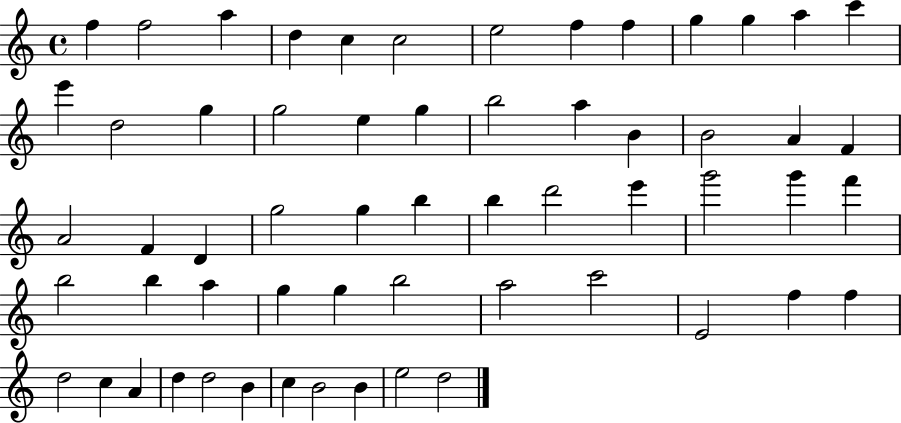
{
  \clef treble
  \time 4/4
  \defaultTimeSignature
  \key c \major
  f''4 f''2 a''4 | d''4 c''4 c''2 | e''2 f''4 f''4 | g''4 g''4 a''4 c'''4 | \break e'''4 d''2 g''4 | g''2 e''4 g''4 | b''2 a''4 b'4 | b'2 a'4 f'4 | \break a'2 f'4 d'4 | g''2 g''4 b''4 | b''4 d'''2 e'''4 | g'''2 g'''4 f'''4 | \break b''2 b''4 a''4 | g''4 g''4 b''2 | a''2 c'''2 | e'2 f''4 f''4 | \break d''2 c''4 a'4 | d''4 d''2 b'4 | c''4 b'2 b'4 | e''2 d''2 | \break \bar "|."
}